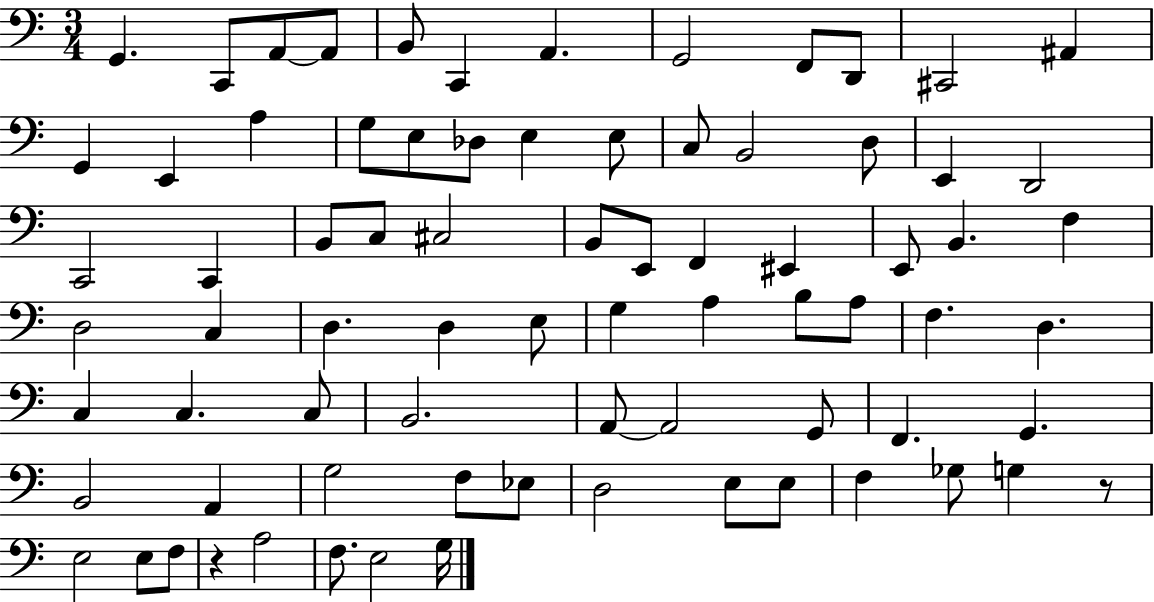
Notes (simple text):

G2/q. C2/e A2/e A2/e B2/e C2/q A2/q. G2/h F2/e D2/e C#2/h A#2/q G2/q E2/q A3/q G3/e E3/e Db3/e E3/q E3/e C3/e B2/h D3/e E2/q D2/h C2/h C2/q B2/e C3/e C#3/h B2/e E2/e F2/q E#2/q E2/e B2/q. F3/q D3/h C3/q D3/q. D3/q E3/e G3/q A3/q B3/e A3/e F3/q. D3/q. C3/q C3/q. C3/e B2/h. A2/e A2/h G2/e F2/q. G2/q. B2/h A2/q G3/h F3/e Eb3/e D3/h E3/e E3/e F3/q Gb3/e G3/q R/e E3/h E3/e F3/e R/q A3/h F3/e. E3/h G3/s